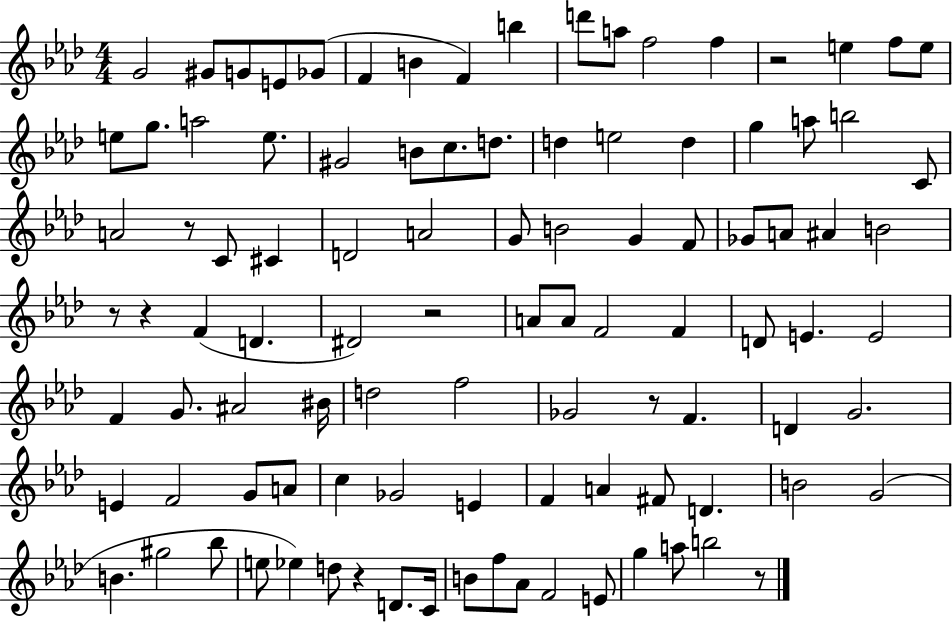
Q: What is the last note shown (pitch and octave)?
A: B5